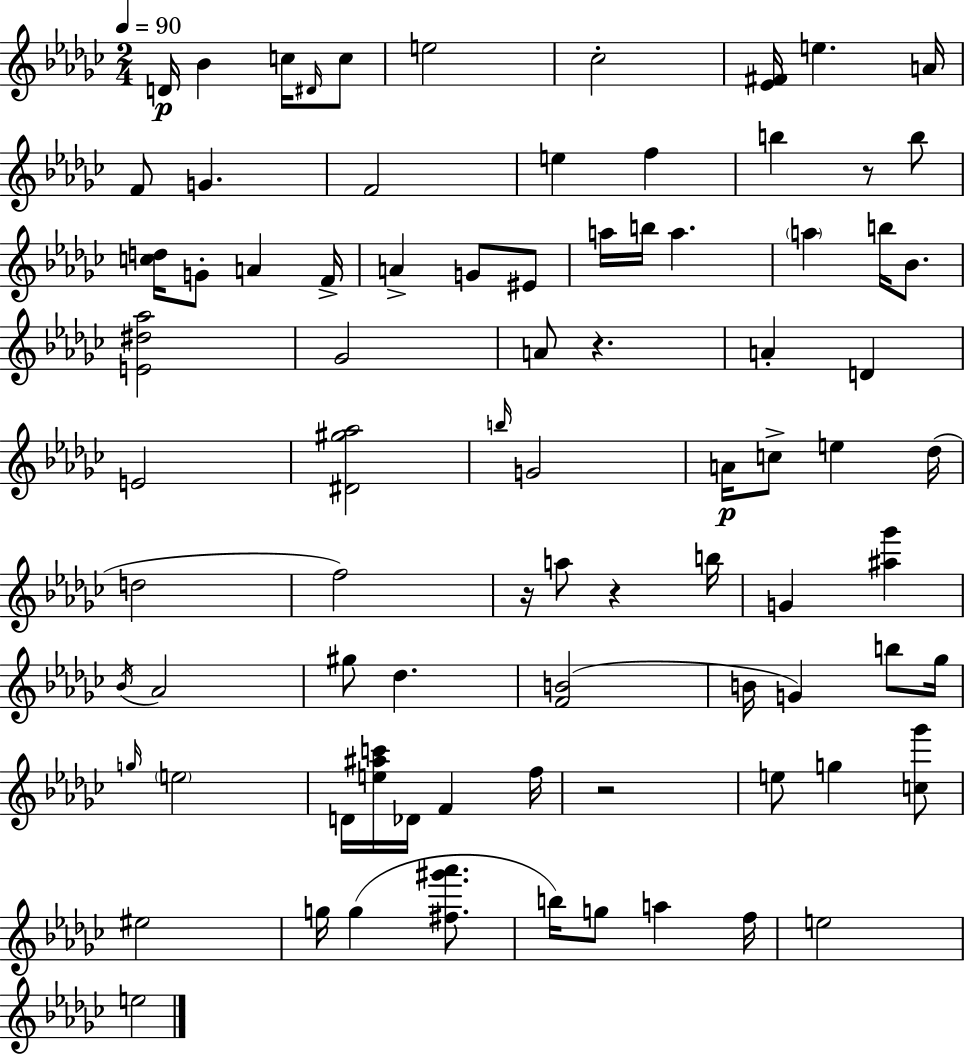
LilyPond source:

{
  \clef treble
  \numericTimeSignature
  \time 2/4
  \key ees \minor
  \tempo 4 = 90
  d'16\p bes'4 c''16 \grace { dis'16 } c''8 | e''2 | ces''2-. | <ees' fis'>16 e''4. a'16 | \break f'8 g'4. | f'2 | e''4 f''4 | b''4 r8 b''8 | \break <c'' d''>16 g'8-. a'4 f'16-> | a'4-> g'8 eis'8 | a''16 b''16 a''4. | \parenthesize a''4 b''16 bes'8. | \break <e' dis'' aes''>2 | ges'2 | a'8 r4. | a'4-. d'4 | \break e'2 | <dis' gis'' aes''>2 | \grace { b''16 } g'2 | a'16\p c''8-> e''4 des''16( | \break d''2 | f''2) | r16 a''8 r4 b''16 | g'4 <ais'' ges'''>4 | \break \acciaccatura { bes'16 } aes'2 | gis''8 des''4. | <f' b'>2( | b'16 g'4) b''8 ges''16 | \break \grace { g''16 } \parenthesize e''2 | d'16 <e'' ais'' c'''>16 des'16 f'4 f''16 | r2 | e''8 g''4 <c'' ges'''>8 | \break eis''2 | g''16 g''4( <fis'' gis''' aes'''>8. | b''16) g''8 a''4 f''16 | e''2 | \break e''2 | \bar "|."
}